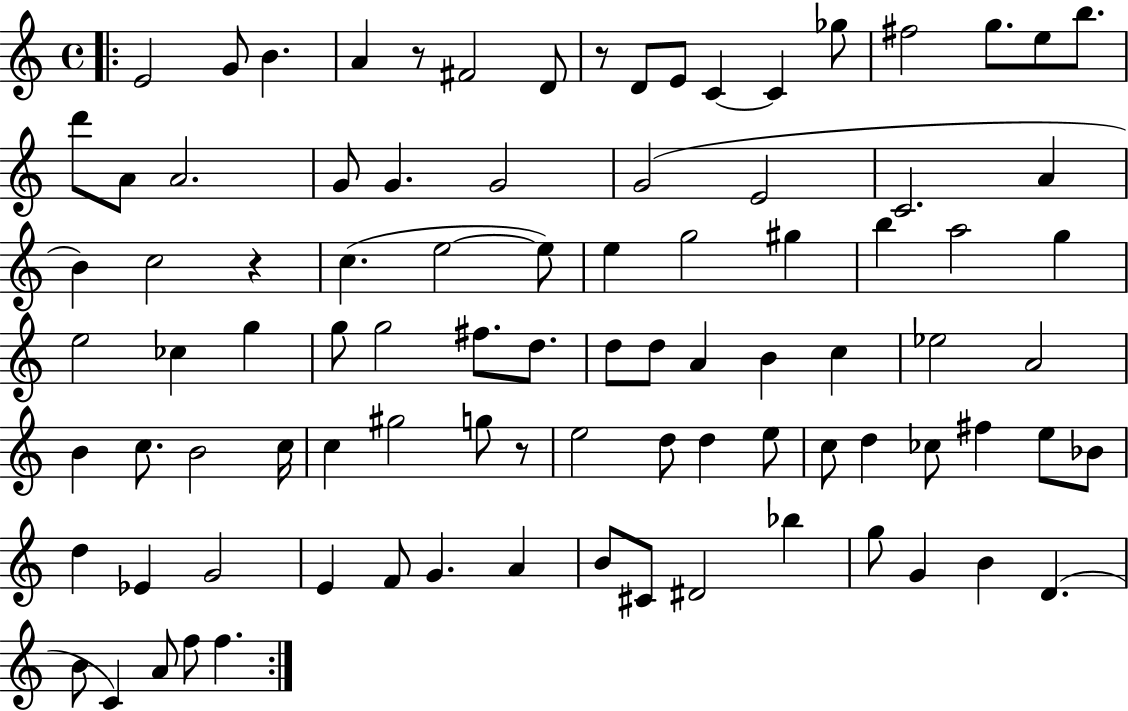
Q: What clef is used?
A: treble